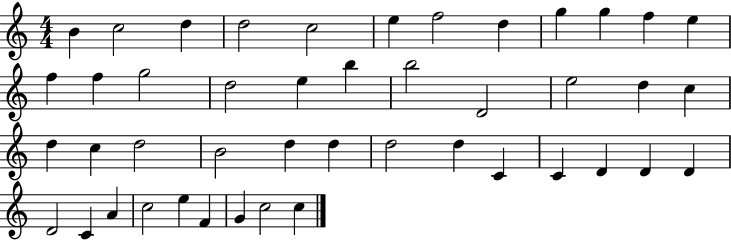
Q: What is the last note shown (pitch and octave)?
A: C5